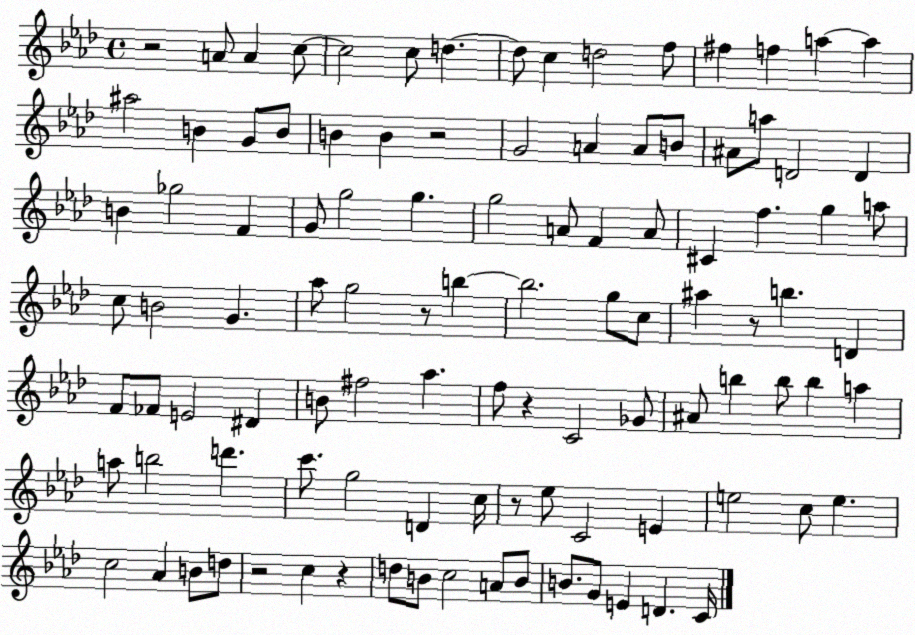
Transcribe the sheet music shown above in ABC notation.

X:1
T:
M:C
L:1/8
K:Ab
z4 =A =A2 c- | c4 c =d3- | =d c2 =d4 f | ^f2 =f2 =a2- =a2 |
^a4 =B2 G =B | =B2 =B2 z4 | G4 =A2 =A =B | ^A =a =D4 =D2 |
=B2 _g4 F2 | G g4 g3 | g4 =A F2 =A | ^C2 f3 g2 =a |
c =B4 G3 | a g4 z =b2- | =b6 g c | ^a2 z =b3 =D2 |
F _F =E4 ^D2 | =B ^f4 a3 | f z2 C4 _G | ^A =b2 =b =b2 =a2 |
=a =b4 =d'3 | c'3/2 g4 =D2 c/2 | z e C4 =E2 | =e4 c =e3 |
c4 A2 =B =d | z4 c2 z2 | =d =B c4 =A =B | =B3/2 G =E2 =D3 C/2 |]